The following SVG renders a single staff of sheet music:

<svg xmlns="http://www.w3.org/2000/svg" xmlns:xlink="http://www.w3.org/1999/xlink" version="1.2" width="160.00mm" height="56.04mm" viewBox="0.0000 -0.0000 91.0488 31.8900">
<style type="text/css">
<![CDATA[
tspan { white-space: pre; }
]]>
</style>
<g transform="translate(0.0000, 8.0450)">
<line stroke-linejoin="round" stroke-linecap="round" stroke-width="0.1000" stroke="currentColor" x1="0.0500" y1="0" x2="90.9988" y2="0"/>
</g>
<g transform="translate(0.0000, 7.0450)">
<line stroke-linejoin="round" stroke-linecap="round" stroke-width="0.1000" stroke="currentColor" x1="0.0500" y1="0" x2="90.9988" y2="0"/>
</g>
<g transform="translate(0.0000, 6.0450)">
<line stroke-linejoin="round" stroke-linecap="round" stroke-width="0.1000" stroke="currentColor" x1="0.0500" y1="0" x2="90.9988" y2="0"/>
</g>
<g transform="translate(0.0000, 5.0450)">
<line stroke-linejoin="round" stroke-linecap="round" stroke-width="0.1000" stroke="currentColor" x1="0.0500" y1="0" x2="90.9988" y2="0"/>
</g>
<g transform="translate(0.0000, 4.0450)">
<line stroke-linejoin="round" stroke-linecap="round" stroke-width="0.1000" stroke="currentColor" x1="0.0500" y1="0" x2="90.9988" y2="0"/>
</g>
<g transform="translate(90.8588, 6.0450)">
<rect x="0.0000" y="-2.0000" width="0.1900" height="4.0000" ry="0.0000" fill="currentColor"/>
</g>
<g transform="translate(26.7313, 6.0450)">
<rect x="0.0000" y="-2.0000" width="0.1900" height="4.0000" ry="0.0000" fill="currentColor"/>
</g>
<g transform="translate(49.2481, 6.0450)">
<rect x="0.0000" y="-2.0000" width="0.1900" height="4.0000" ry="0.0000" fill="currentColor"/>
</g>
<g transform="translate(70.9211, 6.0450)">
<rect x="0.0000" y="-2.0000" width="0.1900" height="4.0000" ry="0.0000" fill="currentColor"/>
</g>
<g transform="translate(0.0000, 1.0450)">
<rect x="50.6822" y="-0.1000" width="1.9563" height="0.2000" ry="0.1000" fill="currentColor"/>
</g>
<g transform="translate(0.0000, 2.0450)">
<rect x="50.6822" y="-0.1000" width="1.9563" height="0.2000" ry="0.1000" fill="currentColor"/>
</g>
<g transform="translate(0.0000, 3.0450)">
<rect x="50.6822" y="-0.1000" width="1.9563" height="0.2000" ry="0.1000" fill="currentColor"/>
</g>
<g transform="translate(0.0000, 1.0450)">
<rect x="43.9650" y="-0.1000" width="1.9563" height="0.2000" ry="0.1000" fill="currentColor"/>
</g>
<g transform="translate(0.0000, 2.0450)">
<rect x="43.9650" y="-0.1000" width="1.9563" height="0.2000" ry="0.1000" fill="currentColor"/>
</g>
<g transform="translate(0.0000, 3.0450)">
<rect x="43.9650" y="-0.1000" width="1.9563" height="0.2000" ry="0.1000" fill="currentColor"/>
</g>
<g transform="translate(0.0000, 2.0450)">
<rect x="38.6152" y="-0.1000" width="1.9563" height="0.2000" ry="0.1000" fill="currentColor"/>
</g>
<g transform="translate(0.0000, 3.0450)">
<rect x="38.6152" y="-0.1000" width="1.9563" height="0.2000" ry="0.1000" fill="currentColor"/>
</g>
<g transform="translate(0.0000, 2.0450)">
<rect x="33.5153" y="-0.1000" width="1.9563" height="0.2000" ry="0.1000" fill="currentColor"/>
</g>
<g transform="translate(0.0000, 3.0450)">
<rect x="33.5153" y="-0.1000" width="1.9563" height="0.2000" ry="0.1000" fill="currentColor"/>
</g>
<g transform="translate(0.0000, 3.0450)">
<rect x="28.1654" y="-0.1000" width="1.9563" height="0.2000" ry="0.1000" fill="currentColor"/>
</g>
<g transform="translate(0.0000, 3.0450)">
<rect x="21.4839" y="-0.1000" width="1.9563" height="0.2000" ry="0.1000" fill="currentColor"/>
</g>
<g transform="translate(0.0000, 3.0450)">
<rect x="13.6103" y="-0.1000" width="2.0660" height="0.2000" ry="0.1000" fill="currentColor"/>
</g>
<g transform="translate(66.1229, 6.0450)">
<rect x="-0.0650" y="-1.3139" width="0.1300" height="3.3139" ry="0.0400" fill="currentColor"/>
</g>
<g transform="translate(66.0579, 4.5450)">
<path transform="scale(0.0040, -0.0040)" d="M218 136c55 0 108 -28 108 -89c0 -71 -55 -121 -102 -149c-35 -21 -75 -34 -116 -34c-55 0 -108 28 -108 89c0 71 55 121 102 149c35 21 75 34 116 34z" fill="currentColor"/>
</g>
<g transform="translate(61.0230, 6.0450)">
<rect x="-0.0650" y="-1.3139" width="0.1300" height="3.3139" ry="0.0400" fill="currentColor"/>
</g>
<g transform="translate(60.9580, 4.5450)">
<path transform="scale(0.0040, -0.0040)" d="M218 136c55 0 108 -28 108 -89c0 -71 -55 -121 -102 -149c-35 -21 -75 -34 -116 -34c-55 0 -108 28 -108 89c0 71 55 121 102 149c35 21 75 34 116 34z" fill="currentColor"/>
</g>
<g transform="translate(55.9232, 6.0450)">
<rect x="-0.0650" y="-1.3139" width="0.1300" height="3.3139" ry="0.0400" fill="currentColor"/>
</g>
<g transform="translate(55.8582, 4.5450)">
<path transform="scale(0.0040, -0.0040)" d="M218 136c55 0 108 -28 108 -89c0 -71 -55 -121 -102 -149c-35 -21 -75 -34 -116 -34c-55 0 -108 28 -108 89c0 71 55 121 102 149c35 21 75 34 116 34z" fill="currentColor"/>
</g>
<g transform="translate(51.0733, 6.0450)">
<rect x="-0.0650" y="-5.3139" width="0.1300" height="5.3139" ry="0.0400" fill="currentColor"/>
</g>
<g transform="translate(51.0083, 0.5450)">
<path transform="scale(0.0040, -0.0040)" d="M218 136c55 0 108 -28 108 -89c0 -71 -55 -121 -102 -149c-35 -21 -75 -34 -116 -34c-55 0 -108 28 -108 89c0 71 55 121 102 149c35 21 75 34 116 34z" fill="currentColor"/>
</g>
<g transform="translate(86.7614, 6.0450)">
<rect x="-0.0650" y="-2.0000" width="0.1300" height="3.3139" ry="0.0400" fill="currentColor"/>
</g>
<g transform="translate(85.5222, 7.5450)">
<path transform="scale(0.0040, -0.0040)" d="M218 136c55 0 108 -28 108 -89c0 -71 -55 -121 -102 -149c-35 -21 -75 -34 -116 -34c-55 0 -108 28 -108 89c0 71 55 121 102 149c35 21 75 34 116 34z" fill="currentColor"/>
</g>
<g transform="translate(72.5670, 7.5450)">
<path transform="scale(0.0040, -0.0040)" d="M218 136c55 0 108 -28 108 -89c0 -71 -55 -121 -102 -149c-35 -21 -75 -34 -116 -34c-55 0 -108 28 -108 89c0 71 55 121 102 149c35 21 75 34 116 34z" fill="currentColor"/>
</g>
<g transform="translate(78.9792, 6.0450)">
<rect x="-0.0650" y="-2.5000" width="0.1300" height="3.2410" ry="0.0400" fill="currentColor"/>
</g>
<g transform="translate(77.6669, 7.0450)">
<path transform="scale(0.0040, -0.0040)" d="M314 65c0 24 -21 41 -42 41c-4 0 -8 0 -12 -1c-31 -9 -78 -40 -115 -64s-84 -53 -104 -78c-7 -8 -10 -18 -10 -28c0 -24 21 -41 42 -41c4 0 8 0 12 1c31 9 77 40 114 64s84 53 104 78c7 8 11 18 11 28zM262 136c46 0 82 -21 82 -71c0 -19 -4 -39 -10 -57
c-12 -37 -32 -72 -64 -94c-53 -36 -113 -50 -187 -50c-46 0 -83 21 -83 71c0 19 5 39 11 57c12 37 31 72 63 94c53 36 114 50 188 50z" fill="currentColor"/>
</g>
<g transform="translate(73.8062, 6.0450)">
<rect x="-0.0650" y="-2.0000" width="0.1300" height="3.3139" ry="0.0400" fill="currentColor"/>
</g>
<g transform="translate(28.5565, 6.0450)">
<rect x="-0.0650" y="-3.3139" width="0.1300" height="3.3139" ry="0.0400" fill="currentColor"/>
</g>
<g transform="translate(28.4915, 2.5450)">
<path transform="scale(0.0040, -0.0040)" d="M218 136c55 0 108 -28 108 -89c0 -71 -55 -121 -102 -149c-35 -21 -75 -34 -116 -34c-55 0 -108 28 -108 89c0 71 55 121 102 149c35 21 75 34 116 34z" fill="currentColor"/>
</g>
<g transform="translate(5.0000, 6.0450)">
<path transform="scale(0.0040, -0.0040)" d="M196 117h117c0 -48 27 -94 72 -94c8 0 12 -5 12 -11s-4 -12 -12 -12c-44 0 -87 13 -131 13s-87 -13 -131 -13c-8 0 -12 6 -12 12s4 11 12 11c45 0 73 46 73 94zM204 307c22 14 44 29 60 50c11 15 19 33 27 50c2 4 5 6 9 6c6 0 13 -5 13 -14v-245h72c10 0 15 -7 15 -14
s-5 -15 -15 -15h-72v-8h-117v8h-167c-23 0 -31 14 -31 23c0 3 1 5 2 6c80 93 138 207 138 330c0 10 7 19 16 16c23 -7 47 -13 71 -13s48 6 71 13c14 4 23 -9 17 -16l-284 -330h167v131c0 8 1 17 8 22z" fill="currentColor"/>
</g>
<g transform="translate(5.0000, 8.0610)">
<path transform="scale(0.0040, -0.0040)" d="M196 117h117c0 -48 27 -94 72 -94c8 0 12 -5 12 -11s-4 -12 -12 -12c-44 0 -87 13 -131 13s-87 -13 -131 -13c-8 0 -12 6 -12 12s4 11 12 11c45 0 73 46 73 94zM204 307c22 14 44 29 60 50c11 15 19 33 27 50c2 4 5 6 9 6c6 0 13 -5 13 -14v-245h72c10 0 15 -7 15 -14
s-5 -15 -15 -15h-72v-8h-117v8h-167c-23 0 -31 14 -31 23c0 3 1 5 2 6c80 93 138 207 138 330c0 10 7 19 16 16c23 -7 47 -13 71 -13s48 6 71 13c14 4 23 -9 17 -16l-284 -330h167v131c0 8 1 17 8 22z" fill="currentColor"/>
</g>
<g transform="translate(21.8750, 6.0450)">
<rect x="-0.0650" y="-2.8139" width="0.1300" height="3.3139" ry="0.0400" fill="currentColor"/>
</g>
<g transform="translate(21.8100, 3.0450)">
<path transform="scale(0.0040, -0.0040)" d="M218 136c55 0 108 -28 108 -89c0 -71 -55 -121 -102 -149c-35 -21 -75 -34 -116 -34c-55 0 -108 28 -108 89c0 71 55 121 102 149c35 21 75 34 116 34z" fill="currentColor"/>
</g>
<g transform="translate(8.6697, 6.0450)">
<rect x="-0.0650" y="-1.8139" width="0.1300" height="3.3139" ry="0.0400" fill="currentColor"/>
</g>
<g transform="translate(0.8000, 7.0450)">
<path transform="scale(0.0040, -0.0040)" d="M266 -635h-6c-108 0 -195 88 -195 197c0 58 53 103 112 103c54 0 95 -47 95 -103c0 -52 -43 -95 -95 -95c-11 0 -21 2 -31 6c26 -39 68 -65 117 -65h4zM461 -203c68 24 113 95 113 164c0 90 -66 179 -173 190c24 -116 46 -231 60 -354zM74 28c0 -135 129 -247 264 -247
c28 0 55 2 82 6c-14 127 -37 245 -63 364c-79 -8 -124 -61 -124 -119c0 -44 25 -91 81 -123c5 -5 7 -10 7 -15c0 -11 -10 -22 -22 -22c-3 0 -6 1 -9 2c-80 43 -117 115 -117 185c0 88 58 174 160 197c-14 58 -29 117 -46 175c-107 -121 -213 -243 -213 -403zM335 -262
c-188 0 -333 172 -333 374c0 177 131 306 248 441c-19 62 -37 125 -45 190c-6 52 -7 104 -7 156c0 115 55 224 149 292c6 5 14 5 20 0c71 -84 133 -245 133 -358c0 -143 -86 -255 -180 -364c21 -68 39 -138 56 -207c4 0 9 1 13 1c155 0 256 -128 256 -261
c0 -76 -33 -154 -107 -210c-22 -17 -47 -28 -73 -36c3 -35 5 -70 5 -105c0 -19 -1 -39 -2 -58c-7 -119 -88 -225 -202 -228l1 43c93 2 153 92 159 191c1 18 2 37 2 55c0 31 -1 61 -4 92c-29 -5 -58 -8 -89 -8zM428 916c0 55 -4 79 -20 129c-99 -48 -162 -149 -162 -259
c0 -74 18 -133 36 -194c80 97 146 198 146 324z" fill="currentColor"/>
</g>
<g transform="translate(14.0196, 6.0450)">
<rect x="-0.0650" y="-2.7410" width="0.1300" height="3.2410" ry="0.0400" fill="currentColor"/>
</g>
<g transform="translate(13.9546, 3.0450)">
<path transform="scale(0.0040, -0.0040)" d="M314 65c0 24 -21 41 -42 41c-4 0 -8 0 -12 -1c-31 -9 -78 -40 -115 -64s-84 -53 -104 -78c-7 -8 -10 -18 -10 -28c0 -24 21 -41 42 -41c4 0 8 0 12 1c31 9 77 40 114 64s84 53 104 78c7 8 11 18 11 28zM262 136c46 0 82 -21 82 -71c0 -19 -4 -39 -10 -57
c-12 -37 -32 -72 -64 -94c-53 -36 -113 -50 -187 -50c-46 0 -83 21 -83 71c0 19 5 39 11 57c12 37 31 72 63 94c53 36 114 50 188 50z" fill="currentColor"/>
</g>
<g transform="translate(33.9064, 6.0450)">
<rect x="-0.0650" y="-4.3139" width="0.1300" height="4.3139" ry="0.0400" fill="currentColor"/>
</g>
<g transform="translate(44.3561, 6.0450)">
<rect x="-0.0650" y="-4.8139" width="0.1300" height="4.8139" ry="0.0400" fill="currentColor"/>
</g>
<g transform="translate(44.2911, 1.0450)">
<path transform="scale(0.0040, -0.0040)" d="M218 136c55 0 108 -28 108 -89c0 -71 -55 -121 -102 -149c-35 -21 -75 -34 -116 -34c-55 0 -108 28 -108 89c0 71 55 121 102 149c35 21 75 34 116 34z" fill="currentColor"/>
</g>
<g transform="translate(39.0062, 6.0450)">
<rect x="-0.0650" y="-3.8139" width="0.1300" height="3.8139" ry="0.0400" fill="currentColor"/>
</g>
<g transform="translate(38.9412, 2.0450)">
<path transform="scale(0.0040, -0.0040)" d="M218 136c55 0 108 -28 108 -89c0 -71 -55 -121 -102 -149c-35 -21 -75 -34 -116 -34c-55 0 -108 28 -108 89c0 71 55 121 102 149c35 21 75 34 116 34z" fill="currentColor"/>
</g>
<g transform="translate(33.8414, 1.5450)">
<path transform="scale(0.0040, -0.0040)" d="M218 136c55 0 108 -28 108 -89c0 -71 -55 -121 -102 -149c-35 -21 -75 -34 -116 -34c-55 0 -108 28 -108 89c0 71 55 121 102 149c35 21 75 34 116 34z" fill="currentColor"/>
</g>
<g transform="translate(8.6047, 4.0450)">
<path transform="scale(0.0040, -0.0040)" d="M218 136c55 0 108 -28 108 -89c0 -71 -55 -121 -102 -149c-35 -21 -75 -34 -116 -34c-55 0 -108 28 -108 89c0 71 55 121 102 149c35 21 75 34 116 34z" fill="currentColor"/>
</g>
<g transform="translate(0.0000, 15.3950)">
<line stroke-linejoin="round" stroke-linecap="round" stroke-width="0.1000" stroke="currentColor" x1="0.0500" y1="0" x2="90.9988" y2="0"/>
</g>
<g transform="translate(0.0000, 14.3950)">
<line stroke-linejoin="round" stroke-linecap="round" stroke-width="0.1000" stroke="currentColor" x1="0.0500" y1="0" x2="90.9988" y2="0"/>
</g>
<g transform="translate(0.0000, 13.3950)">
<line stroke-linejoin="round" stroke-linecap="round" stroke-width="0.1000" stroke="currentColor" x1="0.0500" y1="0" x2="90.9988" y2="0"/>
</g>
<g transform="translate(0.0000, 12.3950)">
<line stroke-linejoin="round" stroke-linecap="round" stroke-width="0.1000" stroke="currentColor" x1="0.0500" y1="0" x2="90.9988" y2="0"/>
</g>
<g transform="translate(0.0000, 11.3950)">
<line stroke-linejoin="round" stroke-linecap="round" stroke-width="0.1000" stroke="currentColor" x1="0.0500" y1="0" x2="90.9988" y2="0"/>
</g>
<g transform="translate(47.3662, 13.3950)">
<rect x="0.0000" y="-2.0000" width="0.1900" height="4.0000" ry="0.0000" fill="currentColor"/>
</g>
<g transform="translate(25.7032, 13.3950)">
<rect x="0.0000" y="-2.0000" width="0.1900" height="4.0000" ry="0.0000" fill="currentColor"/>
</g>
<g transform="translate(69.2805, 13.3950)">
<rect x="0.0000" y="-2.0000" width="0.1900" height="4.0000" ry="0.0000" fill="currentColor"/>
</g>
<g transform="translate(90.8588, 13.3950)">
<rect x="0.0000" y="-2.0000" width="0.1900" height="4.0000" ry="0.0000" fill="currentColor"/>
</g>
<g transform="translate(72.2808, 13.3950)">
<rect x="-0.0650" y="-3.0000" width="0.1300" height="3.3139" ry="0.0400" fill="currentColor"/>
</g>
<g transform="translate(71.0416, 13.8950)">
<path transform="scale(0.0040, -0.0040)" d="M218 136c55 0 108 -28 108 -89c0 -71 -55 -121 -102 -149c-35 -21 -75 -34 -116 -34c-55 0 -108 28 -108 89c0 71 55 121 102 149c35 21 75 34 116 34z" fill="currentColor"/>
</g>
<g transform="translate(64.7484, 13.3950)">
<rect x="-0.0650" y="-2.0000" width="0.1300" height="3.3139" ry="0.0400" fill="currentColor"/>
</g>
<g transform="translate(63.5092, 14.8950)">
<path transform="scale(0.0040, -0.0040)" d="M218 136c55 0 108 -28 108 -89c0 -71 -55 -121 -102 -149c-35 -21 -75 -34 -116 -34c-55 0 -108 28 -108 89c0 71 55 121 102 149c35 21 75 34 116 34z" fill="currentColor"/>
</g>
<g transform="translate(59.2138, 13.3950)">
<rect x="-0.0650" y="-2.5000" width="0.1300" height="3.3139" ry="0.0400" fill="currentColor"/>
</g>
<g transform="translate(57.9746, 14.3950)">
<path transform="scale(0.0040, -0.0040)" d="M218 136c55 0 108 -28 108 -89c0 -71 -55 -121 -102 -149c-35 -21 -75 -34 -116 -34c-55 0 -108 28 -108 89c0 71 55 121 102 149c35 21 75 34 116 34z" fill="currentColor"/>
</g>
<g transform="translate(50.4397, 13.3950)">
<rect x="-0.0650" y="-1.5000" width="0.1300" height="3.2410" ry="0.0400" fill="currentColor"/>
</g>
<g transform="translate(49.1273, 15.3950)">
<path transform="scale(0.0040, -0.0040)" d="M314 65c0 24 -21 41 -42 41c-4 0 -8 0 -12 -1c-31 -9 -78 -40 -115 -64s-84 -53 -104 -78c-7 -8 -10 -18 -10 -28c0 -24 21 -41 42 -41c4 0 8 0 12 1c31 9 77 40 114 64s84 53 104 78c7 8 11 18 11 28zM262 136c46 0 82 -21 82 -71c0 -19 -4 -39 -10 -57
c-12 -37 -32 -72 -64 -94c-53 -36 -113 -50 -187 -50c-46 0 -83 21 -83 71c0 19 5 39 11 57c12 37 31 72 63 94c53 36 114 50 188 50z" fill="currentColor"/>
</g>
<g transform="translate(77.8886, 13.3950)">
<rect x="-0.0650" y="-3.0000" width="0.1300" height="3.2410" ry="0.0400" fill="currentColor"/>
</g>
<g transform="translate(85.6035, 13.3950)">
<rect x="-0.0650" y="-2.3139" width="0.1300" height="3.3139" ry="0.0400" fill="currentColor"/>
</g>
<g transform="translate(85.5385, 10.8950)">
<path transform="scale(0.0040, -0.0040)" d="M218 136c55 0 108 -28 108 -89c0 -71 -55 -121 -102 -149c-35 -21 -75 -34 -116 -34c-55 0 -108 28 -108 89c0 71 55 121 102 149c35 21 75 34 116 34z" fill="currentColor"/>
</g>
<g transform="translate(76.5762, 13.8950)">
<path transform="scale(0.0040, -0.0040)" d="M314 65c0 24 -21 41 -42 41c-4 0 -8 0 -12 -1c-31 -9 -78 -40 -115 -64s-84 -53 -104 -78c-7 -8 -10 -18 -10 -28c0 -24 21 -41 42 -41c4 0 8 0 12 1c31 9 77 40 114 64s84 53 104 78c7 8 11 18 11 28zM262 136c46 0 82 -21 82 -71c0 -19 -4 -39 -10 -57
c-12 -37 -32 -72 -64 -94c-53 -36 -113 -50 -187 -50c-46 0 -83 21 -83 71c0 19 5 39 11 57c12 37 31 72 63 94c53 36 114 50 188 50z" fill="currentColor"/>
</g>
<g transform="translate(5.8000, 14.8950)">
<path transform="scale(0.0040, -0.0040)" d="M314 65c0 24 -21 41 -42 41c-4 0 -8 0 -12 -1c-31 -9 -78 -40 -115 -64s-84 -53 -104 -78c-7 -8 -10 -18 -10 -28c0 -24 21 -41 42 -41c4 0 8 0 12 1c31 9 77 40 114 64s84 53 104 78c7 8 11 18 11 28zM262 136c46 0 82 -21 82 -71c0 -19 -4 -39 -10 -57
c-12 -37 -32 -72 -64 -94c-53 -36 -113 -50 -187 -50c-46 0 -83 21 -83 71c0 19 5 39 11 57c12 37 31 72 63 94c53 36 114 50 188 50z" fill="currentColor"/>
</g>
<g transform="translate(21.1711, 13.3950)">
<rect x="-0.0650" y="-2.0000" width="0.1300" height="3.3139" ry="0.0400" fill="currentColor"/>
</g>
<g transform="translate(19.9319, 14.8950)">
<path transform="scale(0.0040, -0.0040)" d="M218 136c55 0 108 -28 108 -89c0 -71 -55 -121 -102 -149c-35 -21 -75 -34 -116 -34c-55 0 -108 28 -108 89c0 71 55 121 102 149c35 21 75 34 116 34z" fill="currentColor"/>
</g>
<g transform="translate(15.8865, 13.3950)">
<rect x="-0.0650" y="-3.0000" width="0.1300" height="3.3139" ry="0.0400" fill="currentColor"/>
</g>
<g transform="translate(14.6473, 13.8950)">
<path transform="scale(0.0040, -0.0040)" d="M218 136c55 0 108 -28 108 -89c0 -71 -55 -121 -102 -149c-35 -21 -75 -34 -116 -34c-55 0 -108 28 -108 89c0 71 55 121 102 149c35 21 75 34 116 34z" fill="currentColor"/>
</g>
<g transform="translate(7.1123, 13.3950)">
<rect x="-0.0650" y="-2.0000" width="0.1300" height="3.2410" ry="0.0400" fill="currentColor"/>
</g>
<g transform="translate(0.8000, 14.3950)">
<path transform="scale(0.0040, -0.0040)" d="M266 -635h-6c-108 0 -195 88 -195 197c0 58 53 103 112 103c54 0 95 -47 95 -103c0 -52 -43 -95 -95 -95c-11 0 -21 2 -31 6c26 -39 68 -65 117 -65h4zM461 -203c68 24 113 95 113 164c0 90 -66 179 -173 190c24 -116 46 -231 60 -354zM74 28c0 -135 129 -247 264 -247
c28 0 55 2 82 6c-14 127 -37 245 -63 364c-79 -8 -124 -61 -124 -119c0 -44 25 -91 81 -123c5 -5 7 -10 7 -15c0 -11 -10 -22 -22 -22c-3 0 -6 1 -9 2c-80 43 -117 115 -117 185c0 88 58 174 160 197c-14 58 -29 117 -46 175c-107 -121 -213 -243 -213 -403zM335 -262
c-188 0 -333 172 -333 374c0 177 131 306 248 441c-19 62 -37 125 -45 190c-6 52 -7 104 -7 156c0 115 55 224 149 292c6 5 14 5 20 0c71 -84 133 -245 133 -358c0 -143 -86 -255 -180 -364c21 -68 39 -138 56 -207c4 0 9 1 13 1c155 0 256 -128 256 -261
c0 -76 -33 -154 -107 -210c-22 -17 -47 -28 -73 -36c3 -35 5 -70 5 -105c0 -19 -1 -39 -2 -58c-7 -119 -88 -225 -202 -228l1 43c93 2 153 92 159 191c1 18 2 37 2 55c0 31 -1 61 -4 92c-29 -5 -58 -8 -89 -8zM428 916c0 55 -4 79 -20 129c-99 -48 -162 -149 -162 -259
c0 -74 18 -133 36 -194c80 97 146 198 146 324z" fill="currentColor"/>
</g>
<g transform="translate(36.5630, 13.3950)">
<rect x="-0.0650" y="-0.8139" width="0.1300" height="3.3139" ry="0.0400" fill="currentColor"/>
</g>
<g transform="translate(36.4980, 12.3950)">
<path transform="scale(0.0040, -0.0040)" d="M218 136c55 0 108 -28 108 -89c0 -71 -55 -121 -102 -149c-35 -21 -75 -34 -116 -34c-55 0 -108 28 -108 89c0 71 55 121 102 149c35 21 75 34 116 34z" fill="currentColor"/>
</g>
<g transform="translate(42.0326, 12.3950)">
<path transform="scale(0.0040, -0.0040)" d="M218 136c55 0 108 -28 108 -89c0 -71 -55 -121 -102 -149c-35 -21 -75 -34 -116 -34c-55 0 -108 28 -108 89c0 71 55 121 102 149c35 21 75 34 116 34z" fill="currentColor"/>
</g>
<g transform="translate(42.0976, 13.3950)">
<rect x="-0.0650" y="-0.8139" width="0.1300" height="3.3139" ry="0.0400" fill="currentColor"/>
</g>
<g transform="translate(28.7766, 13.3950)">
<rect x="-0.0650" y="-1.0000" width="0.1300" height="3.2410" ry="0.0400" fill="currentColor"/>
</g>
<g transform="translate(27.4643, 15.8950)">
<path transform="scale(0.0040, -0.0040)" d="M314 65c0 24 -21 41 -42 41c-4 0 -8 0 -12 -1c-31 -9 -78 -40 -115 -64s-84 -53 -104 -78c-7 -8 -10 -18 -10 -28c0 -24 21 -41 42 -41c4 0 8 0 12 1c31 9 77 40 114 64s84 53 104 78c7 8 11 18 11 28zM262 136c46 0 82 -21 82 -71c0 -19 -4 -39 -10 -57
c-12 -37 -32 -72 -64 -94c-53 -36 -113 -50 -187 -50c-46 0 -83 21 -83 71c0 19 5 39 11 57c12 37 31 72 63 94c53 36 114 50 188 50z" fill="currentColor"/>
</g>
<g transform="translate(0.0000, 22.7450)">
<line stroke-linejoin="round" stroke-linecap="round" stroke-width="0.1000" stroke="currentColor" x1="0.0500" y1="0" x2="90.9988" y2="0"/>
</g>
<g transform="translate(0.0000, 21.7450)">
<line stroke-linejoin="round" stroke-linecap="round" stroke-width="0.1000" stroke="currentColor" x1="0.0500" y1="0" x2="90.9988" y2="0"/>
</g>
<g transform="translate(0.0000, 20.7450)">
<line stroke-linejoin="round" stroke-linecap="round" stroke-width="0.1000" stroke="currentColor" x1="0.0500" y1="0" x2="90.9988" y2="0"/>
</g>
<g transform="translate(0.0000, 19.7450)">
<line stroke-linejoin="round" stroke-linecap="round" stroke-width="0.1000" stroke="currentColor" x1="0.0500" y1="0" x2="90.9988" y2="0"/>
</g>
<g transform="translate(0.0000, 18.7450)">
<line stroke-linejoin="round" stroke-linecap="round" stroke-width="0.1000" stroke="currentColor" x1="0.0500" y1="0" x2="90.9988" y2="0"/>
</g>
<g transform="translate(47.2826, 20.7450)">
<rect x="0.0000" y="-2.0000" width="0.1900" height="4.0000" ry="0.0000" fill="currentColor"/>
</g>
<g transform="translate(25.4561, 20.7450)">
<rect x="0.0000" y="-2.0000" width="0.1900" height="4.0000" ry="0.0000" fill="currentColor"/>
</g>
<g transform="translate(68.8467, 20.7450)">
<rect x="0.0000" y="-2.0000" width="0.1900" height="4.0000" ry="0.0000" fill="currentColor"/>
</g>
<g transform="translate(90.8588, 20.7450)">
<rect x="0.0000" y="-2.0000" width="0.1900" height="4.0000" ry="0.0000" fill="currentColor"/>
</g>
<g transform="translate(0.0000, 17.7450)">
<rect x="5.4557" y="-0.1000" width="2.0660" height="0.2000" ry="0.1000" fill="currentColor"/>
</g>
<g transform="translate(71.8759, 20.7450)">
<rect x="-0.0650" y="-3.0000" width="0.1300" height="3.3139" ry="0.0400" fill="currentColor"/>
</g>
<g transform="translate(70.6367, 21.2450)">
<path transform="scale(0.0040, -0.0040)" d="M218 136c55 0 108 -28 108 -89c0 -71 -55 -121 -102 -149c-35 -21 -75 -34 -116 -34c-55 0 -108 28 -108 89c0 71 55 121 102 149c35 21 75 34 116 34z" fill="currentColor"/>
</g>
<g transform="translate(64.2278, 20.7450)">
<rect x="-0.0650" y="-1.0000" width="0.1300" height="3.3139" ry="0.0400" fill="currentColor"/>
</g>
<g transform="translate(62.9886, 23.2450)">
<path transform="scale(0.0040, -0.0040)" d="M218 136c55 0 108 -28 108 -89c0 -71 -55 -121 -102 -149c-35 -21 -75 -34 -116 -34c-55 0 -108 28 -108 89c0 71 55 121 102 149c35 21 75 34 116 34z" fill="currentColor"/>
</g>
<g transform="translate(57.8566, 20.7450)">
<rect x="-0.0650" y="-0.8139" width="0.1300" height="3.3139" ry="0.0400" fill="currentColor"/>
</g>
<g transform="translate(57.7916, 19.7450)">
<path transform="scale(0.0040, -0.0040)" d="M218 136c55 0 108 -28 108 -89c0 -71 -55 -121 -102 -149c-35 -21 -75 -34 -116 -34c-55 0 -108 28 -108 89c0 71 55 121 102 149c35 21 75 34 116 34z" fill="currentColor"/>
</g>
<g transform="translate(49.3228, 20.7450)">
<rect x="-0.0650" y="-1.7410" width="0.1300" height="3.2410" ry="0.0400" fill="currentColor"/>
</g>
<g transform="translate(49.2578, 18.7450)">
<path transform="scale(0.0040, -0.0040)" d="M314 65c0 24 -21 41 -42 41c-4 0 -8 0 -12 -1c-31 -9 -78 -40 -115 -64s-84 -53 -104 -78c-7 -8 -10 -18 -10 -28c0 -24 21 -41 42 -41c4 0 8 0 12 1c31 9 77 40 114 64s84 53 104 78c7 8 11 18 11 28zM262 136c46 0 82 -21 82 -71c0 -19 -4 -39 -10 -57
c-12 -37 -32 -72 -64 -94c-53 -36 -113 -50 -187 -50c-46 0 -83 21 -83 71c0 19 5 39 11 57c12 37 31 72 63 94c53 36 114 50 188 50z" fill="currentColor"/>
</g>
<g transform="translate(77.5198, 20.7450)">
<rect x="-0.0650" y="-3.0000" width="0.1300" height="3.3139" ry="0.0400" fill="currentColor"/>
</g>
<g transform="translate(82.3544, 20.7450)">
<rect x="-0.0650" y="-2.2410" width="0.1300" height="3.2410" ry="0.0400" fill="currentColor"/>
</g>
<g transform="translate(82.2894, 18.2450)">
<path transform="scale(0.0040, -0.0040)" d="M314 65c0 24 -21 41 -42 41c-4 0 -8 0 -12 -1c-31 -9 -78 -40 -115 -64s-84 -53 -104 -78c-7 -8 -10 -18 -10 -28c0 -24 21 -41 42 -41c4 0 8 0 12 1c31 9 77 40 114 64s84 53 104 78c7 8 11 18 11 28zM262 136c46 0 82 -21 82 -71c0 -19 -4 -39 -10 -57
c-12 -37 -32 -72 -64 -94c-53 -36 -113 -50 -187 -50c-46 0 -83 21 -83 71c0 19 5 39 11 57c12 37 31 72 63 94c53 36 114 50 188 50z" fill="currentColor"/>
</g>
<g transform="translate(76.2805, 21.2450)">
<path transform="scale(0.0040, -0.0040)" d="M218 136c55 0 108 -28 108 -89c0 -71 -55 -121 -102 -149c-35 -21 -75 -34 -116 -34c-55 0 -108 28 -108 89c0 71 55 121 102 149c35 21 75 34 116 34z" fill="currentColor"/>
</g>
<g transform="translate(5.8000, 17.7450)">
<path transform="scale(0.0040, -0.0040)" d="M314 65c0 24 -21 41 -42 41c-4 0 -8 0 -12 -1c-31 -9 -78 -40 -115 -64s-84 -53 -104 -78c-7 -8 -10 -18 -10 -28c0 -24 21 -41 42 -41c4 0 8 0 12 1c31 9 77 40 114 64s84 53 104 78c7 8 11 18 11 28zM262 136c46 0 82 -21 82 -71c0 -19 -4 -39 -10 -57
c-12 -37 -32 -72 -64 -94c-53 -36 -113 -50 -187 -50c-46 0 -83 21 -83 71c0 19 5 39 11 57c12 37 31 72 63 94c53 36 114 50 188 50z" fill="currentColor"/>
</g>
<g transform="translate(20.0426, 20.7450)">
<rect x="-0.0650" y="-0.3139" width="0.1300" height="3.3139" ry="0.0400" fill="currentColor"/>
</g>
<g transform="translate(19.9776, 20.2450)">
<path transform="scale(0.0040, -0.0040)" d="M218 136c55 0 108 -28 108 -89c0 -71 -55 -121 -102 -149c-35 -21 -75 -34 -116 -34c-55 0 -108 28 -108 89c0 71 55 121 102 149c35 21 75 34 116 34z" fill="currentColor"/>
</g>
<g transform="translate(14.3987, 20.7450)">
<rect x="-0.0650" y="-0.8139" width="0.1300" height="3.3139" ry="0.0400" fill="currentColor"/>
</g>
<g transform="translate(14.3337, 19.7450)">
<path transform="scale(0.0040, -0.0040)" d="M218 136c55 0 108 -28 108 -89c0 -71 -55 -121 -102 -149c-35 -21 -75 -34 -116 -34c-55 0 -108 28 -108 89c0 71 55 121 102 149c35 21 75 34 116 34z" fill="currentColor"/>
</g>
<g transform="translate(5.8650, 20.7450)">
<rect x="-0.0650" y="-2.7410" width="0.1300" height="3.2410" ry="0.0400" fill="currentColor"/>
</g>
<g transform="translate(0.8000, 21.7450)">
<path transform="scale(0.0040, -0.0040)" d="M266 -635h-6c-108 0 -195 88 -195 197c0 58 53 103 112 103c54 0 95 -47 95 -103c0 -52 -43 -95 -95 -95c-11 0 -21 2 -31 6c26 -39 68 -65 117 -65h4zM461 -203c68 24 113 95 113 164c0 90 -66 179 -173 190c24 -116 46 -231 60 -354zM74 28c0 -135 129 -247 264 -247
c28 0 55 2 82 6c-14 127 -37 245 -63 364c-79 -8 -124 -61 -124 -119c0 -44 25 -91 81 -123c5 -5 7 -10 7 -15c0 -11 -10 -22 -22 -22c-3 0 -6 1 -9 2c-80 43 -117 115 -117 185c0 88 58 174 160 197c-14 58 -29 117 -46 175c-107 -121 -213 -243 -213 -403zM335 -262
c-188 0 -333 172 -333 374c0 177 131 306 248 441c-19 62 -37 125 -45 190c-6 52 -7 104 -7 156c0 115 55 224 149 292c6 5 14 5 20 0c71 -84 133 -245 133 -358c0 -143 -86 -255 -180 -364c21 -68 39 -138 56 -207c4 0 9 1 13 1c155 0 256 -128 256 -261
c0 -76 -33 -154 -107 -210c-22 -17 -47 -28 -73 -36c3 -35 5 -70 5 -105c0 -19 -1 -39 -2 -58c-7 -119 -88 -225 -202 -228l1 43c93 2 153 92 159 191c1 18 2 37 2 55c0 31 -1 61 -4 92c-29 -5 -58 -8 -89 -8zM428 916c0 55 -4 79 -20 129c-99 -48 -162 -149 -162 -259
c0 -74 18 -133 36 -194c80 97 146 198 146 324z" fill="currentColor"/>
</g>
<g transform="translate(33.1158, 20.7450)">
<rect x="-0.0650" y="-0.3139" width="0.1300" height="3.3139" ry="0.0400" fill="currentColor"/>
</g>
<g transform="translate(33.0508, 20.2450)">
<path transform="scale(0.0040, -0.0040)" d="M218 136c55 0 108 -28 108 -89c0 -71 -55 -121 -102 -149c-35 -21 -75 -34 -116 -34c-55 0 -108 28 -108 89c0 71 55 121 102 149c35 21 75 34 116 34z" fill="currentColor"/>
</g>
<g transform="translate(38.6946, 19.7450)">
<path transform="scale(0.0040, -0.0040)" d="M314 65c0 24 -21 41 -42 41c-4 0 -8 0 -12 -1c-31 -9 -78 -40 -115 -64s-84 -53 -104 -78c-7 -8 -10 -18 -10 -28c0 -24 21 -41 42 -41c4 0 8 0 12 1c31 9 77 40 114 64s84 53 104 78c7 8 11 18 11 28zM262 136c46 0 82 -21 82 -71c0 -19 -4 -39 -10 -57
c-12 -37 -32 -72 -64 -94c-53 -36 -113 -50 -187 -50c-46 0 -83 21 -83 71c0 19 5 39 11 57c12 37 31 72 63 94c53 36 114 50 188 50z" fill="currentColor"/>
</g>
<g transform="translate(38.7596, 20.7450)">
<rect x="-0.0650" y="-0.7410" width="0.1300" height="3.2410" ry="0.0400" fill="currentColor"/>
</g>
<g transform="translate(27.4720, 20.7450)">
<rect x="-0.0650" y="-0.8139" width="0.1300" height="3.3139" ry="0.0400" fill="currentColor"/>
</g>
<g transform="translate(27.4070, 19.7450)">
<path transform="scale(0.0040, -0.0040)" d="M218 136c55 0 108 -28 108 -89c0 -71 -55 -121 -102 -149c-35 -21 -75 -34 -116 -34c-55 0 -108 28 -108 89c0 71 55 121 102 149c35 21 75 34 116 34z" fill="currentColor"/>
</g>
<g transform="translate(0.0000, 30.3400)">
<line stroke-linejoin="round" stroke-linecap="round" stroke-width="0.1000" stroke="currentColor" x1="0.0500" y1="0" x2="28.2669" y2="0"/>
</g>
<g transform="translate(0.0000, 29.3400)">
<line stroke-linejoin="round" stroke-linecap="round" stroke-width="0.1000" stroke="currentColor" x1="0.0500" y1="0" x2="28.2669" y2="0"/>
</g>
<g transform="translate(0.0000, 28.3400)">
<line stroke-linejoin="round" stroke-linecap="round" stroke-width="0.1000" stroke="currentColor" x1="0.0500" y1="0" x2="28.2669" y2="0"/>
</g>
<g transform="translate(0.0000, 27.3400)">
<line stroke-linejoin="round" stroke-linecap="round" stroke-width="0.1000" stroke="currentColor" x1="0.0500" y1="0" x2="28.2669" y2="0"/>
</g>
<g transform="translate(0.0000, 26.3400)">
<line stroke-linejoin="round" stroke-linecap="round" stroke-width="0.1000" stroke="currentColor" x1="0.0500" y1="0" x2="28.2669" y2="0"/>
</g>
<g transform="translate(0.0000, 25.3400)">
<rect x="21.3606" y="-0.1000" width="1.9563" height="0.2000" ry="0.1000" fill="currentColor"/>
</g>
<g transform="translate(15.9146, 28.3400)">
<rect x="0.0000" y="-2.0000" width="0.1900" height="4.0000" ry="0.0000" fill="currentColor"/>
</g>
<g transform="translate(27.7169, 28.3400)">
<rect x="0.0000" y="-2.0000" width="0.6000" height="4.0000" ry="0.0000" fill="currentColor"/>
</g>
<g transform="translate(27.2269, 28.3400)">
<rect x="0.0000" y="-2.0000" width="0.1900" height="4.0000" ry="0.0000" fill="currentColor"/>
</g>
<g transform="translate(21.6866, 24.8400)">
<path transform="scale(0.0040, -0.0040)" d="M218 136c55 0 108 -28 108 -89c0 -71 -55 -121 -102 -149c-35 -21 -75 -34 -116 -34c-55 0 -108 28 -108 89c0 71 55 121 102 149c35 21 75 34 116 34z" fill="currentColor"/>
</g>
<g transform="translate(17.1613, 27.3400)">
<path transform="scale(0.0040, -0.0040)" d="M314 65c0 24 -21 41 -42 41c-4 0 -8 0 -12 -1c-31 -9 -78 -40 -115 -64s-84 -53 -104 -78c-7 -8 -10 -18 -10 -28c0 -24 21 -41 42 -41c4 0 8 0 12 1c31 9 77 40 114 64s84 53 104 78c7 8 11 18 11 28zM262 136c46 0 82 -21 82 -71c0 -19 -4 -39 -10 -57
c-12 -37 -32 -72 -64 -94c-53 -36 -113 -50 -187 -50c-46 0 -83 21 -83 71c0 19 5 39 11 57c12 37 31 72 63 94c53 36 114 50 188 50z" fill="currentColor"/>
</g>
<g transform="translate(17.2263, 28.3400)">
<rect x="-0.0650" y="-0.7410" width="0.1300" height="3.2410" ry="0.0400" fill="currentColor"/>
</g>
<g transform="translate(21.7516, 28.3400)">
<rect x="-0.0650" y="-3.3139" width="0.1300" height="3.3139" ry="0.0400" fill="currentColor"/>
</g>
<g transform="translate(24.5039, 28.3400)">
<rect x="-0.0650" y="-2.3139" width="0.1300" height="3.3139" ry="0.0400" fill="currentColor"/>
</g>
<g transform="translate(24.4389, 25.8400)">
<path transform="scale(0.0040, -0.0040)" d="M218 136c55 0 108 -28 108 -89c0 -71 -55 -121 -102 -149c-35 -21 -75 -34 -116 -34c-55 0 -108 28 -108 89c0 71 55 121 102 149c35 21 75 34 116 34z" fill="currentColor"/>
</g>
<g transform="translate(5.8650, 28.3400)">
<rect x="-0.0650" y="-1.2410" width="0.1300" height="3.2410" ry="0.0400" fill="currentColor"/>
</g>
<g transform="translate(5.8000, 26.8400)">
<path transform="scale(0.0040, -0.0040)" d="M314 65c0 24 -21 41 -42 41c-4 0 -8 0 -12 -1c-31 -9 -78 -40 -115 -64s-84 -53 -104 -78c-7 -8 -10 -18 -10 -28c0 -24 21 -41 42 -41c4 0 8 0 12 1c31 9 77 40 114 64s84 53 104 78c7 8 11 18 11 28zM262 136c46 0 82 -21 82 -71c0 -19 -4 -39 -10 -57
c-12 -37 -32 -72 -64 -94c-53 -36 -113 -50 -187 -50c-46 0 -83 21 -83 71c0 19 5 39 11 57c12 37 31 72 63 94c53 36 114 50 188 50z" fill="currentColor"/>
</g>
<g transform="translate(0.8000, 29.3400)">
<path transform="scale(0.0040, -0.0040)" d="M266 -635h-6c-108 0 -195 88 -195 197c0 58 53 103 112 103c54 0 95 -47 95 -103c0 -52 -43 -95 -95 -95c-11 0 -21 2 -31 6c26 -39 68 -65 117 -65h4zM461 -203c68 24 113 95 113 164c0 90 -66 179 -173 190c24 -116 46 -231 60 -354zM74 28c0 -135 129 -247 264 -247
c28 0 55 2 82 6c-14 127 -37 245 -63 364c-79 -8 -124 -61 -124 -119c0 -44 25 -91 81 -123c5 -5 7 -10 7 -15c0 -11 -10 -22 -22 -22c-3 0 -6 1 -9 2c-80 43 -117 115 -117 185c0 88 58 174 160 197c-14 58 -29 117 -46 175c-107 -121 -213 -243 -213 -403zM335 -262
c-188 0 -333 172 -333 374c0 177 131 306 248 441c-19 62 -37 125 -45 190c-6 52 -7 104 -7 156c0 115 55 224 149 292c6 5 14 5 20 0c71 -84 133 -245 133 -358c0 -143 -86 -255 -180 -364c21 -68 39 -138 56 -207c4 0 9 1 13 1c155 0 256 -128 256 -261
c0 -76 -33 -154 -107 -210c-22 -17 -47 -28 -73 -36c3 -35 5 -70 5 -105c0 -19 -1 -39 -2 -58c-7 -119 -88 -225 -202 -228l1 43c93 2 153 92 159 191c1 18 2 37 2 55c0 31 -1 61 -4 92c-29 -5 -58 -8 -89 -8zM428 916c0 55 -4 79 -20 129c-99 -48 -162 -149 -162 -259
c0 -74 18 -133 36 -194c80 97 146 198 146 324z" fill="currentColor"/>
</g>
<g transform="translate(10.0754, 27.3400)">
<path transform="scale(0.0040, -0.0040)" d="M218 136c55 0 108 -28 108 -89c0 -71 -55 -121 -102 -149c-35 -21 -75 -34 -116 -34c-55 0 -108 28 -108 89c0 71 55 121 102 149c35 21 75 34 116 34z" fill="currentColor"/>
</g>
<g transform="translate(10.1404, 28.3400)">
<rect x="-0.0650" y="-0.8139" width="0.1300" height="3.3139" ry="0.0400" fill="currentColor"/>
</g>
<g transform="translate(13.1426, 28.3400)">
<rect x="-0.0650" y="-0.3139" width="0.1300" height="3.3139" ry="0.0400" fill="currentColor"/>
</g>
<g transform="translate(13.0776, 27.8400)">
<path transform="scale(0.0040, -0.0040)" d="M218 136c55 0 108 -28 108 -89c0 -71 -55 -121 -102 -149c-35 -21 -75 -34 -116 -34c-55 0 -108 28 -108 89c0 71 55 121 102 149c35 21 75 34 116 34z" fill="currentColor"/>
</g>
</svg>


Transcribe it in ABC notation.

X:1
T:
M:4/4
L:1/8
K:C
f2 a4 a2 | b2 d'2 c'2 e'2 | f'2 e2 e2 e2 | F2 G4 F2 |
F4 A2 F2 | D4 d2 d2 | E4 G2 F2 | A2 A4 g2 |
a4 d2 c2 | d2 c2 d4 | f4 d2 D2 | A2 A2 g4 |
e4 d2 c2 | d4 b2 g2 |]